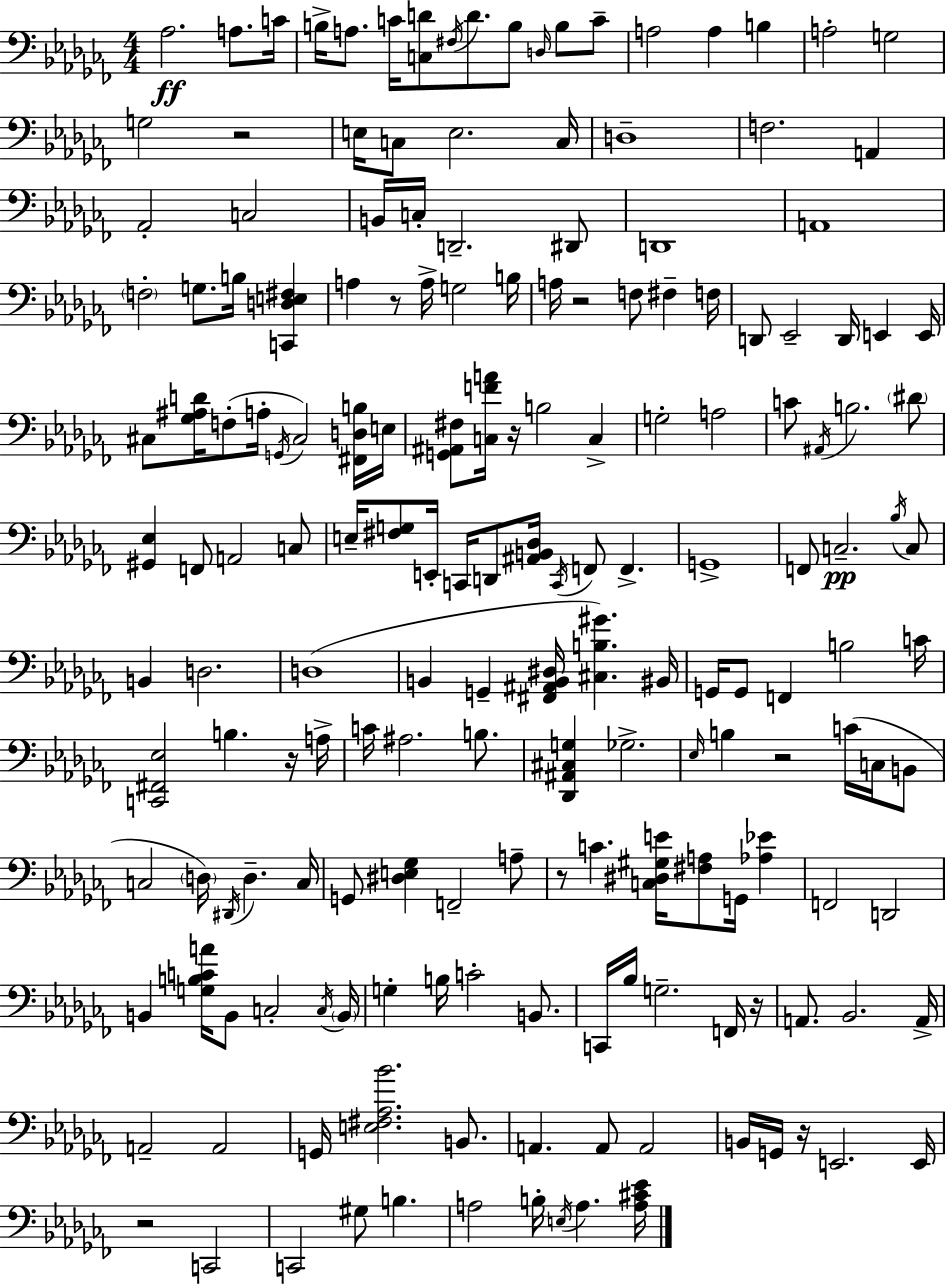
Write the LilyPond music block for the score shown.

{
  \clef bass
  \numericTimeSignature
  \time 4/4
  \key aes \minor
  aes2.\ff a8. c'16 | b16-> a8. c'16 <c d'>8 \acciaccatura { fis16 } d'8. b8 \grace { d16 } b8 c'8-- | a2 a4 b4 | a2-. g2 | \break g2 r2 | e16 c8 e2. c16 | d1-- | f2. a,4 | \break aes,2-. c2 | b,16 c16-. d,2.-- dis,8 | d,1 | a,1 | \break \parenthesize f2-. g8. b16 <c, d e fis>4 | a4 r8 a16-> g2 b16 | a16 r2 f8 fis4-- f16 | d,8 ees,2-- d,16 e,4 e,16 | \break cis8 <ges ais d'>16 f8-.( a16-. \acciaccatura { g,16 } cis2) <fis, d b>16 e16 | <g, ais, fis>8 <c f' a'>16 r16 b2 c4-> | g2-. a2 | c'8 \acciaccatura { ais,16 } b2. \parenthesize dis'8 | \break <gis, ees>4 f,8 a,2 c8 | e16-- <fis g>8 e,16-. c,16 d,8 <ais, b, des>16 \acciaccatura { c,16 } f,8 f,4.-> | g,1-> | f,8 c2.--\pp \acciaccatura { bes16 } c8 | \break b,4 d2. | d1( | b,4 g,4-- <fis, ais, b, dis>16 <cis b gis'>4.) bis,16 | g,16 g,8 f,4 b2 c'16 | \break <c, fis, ees>2 b4. r16 a16-> | c'16 ais2. b8. | <des, ais, cis g>4 ges2.-> | \grace { ees16 } b4 r2 c'16( c16 b,8 | \break c2 \parenthesize d16) \acciaccatura { dis,16 } d4.-- c16 | g,8 <dis e ges>4 f,2-- a8-- | r8 c'4. <c dis gis e'>16 <fis a>8 g,16 <aes ees'>4 | f,2 d,2 | \break b,4 <g b c' a'>16 b,8 c2-. \acciaccatura { c16 } \parenthesize b,16 | g4-. b16 c'2-. b,8. | c,16 bes16 g2.-- f,16 r16 | a,8. bes,2. a,16-> | \break a,2-- a,2 | g,16 <e fis aes bes'>2. b,8. | a,4. a,8 a,2 | b,16 g,16 r16 e,2. e,16 | \break r2 c,2 | c,2 gis8 b4. | a2 b16-. \acciaccatura { e16 } a4. <a cis' ees'>16 | \bar "|."
}